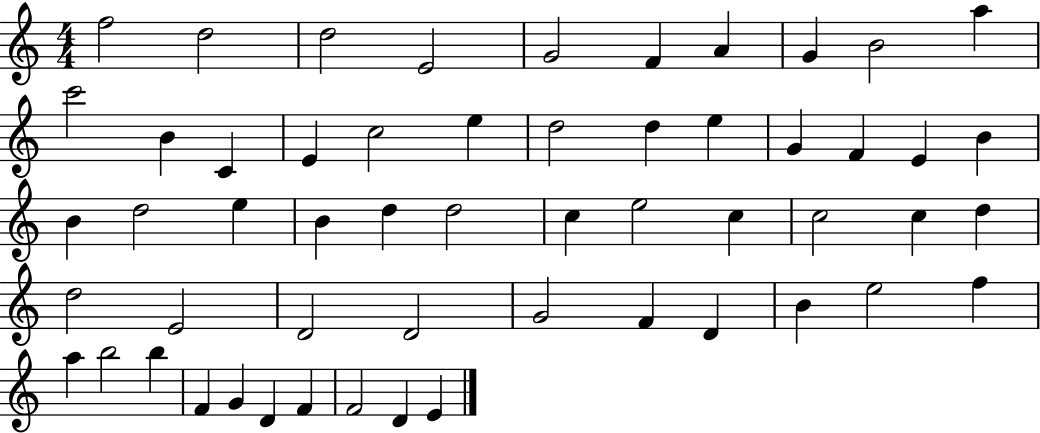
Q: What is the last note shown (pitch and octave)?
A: E4